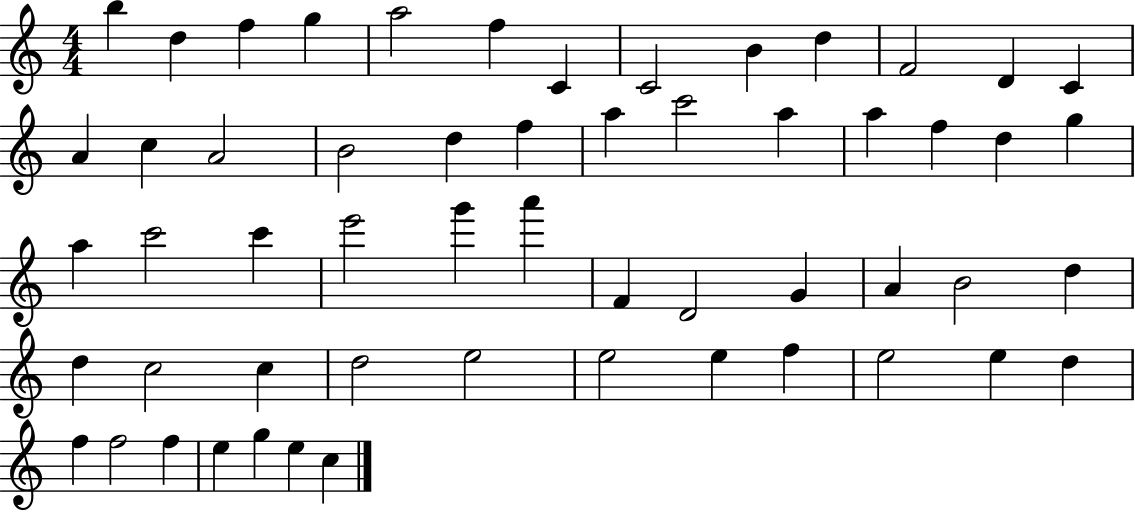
{
  \clef treble
  \numericTimeSignature
  \time 4/4
  \key c \major
  b''4 d''4 f''4 g''4 | a''2 f''4 c'4 | c'2 b'4 d''4 | f'2 d'4 c'4 | \break a'4 c''4 a'2 | b'2 d''4 f''4 | a''4 c'''2 a''4 | a''4 f''4 d''4 g''4 | \break a''4 c'''2 c'''4 | e'''2 g'''4 a'''4 | f'4 d'2 g'4 | a'4 b'2 d''4 | \break d''4 c''2 c''4 | d''2 e''2 | e''2 e''4 f''4 | e''2 e''4 d''4 | \break f''4 f''2 f''4 | e''4 g''4 e''4 c''4 | \bar "|."
}